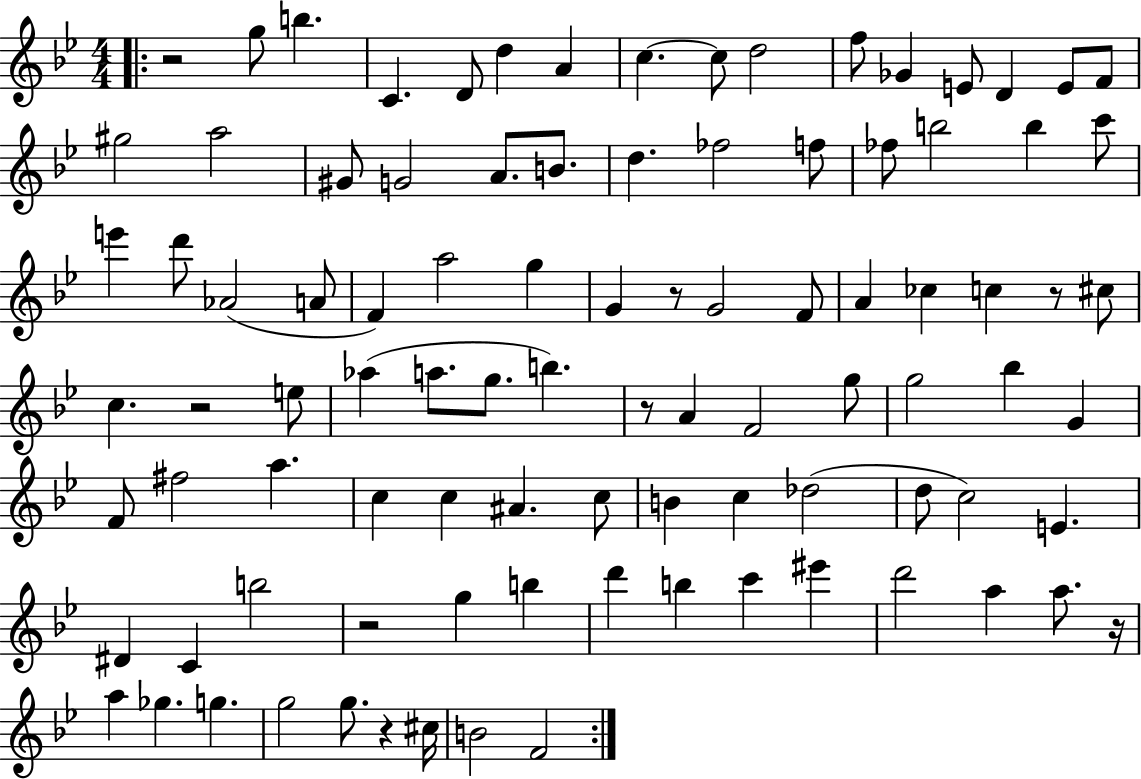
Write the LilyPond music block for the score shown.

{
  \clef treble
  \numericTimeSignature
  \time 4/4
  \key bes \major
  \repeat volta 2 { \bar ".|:" r2 g''8 b''4. | c'4. d'8 d''4 a'4 | c''4.~ c''8 d''2 | f''8 ges'4 e'8 d'4 e'8 f'8 | \break gis''2 a''2 | gis'8 g'2 a'8. b'8. | d''4. fes''2 f''8 | fes''8 b''2 b''4 c'''8 | \break e'''4 d'''8 aes'2( a'8 | f'4) a''2 g''4 | g'4 r8 g'2 f'8 | a'4 ces''4 c''4 r8 cis''8 | \break c''4. r2 e''8 | aes''4( a''8. g''8. b''4.) | r8 a'4 f'2 g''8 | g''2 bes''4 g'4 | \break f'8 fis''2 a''4. | c''4 c''4 ais'4. c''8 | b'4 c''4 des''2( | d''8 c''2) e'4. | \break dis'4 c'4 b''2 | r2 g''4 b''4 | d'''4 b''4 c'''4 eis'''4 | d'''2 a''4 a''8. r16 | \break a''4 ges''4. g''4. | g''2 g''8. r4 cis''16 | b'2 f'2 | }
}